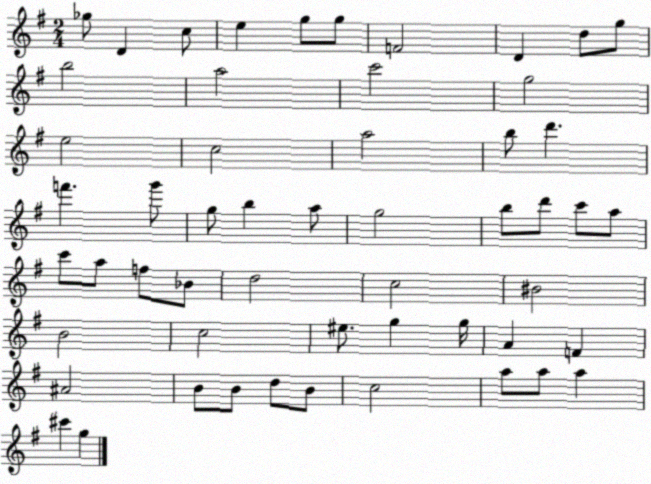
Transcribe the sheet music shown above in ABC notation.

X:1
T:
M:2/4
L:1/8
K:G
_g D2 c | e2 g g | =F4 | D2 d g |
b4 | a4 | c'4 | g4 |
e4 | c4 | a4 | b d'3 |
=f'3 g' | g b2 a | g4 | b d' c' a |
c' a =f _B | d4 | c4 | ^B4 |
B4 | c4 | ^e3/2 g2 g/2 | A2 =F2 |
^A4 | B B d B | c4 | a a a2 |
^c'2 g2 |]